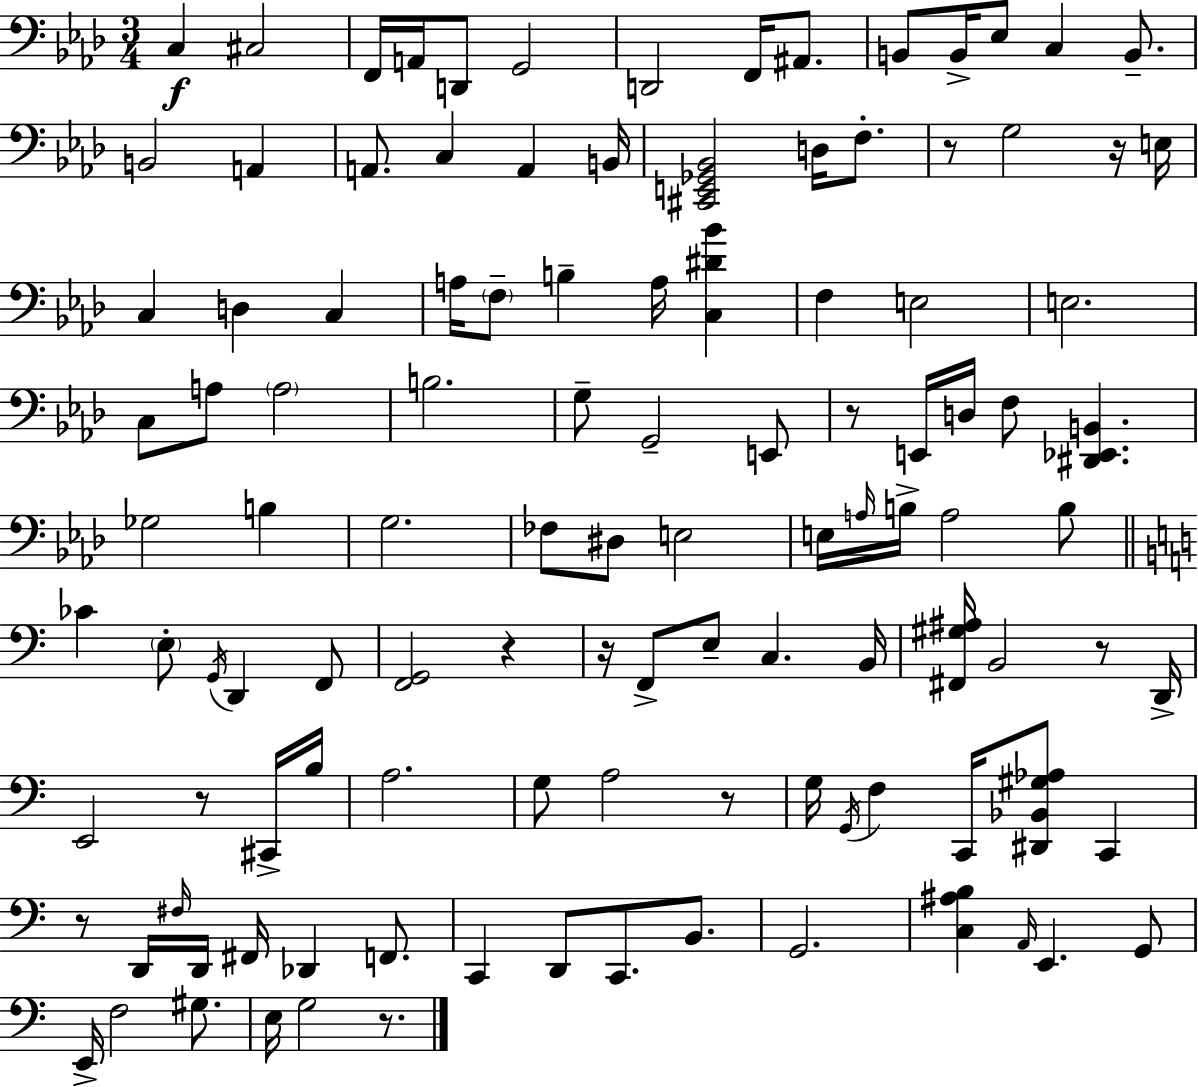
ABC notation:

X:1
T:
M:3/4
L:1/8
K:Fm clef=bass
!f!C,2 ^C,4 | F,,/2 =A,,/2 =D,, G,,4 | =D,,4 F,,/2 ^A,,3/2 | =B,, !accent!=B,,/2 E, C,2 !tenuto!=B,,3/2 |
=B,,4 =A,,2 | =A,,3/2 C,2 =A,,2 =B,,/2 | [^C,,=E,,_G,,B,,]4 =D,/2 .F,3/2 | z G,4 z/2 =E,/2 |
C,2 =D,2 C,2 | =A,/2 !tenuto!F, !tenuto!=B,2 =A,/2 [C,^D_B]2 | F,2 =E,4 | =E,6 |
C, =A, =A,4 | =B,6 | !tenuto!G, !tenuto!G,,4 =E,, | z =E,,/2 =D,/2 F, [^D,,_E,,=B,,]3 |
_G,4 =B,2 | G,6 | _F, ^D, =E,4 | =E,/2 {=A,/2} !accent!=B,/2 =A,4 =B, ||
K:Am clef=bass
_C2 .E, {/G,,/2} D,,2 F,, | [F,,G,,]4 z2 | z/2 !accent!F,, !tenuto!E, C,3 B,,/2 | [^F,,^G,^A,]/2 B,,4 z !accent!D,,/2 |
E,,4 z !accent!^C,,/2 B,/2 | A,6 | G, A,4 z | G,/2 {/G,,/2} F,2 C,,/2 [^D,,_B,,^G,_A,] C,,2 |
z D,,/2 {^F,/2} D,,/2 ^F,,/2 _D,,2 =F,,3/2 | C,,2 D,, C,,3/2 B,,3/2 | G,,6 | [C,^A,B,]2 {=A,,/2} E,,3 G,, |
!accent!E,,/2 F,4 ^G,3/2 | E,/2 G,4 z3/2 |]